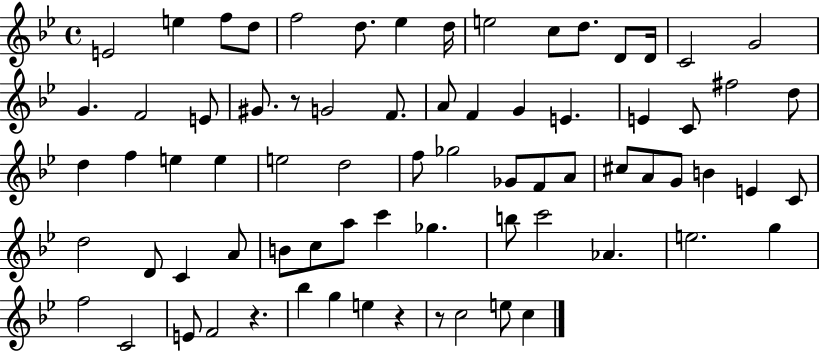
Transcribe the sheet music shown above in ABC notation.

X:1
T:
M:C
L:1/8
K:Bb
=E4 =e2 f d | f4 d3/2 e2 d/2 | =e4 c d3/2 D D/2 | C4 G4 |
G3 F4 =E | ^G3/2 z =G4 F3/2 | A F2 G2 =E3 | =E2 C ^f4 d |
d2 f2 =e2 =e2 | =e4 d4 | f _g4 _G F A | ^c A G =B2 =E2 =C |
d4 D C2 A | =B c a c'2 _g3 | =b c'4 _A3 | =e6 g2 |
f4 C4 | =E F4 z3 | b2 g2 =e2 z2 | z c4 =e c2 |]